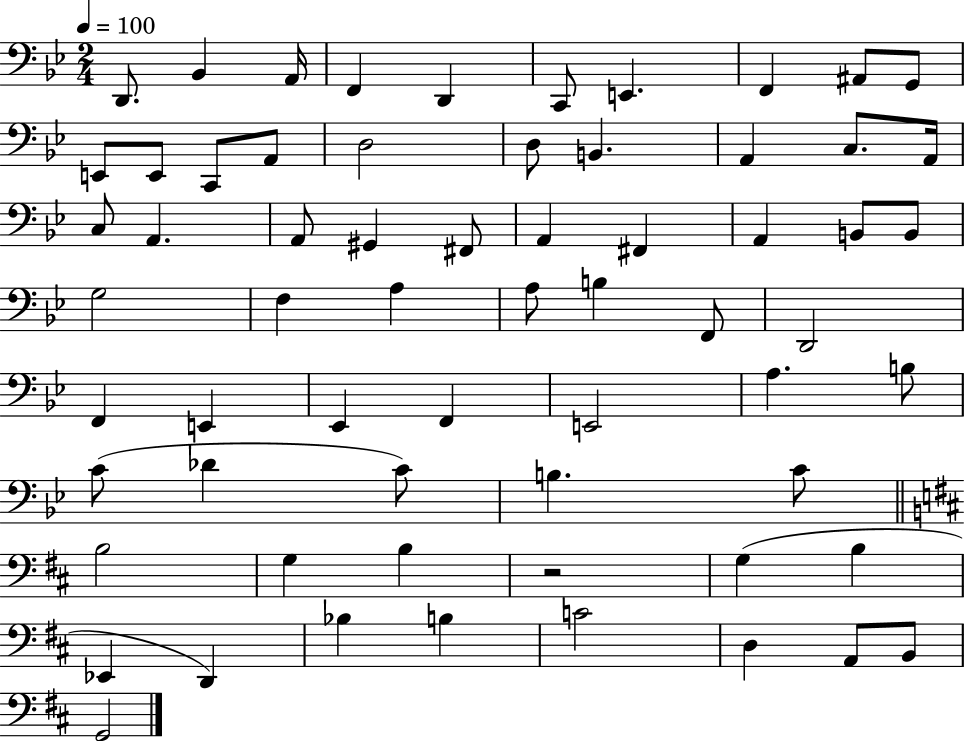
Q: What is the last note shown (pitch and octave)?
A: G2